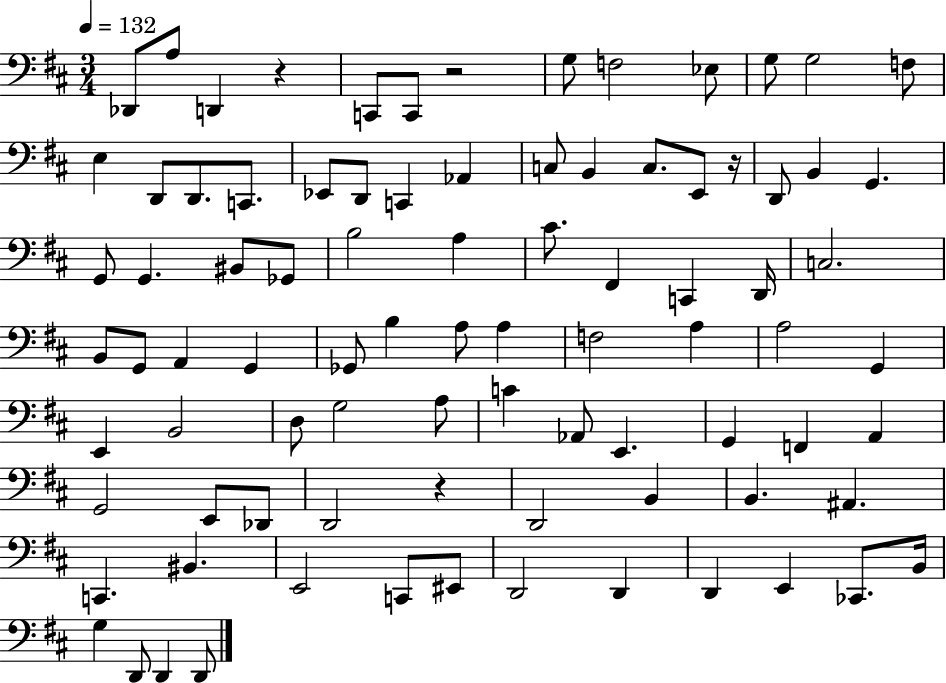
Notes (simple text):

Db2/e A3/e D2/q R/q C2/e C2/e R/h G3/e F3/h Eb3/e G3/e G3/h F3/e E3/q D2/e D2/e. C2/e. Eb2/e D2/e C2/q Ab2/q C3/e B2/q C3/e. E2/e R/s D2/e B2/q G2/q. G2/e G2/q. B#2/e Gb2/e B3/h A3/q C#4/e. F#2/q C2/q D2/s C3/h. B2/e G2/e A2/q G2/q Gb2/e B3/q A3/e A3/q F3/h A3/q A3/h G2/q E2/q B2/h D3/e G3/h A3/e C4/q Ab2/e E2/q. G2/q F2/q A2/q G2/h E2/e Db2/e D2/h R/q D2/h B2/q B2/q. A#2/q. C2/q. B#2/q. E2/h C2/e E#2/e D2/h D2/q D2/q E2/q Cb2/e. B2/s G3/q D2/e D2/q D2/e